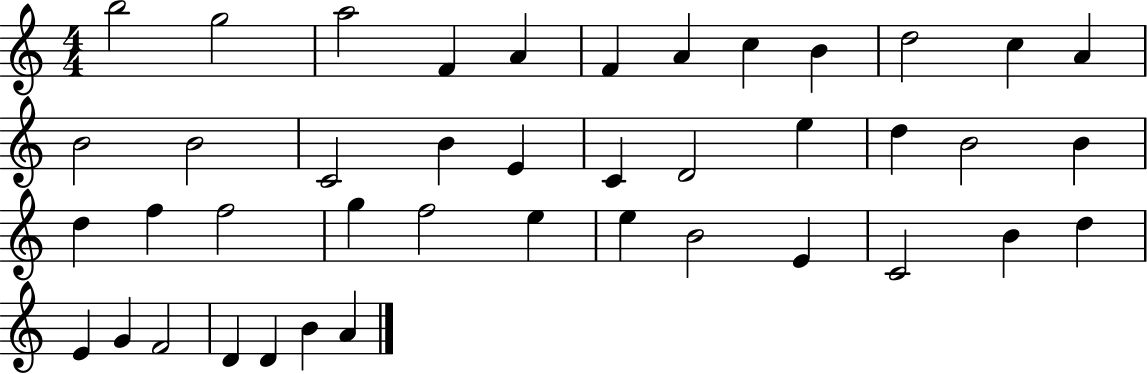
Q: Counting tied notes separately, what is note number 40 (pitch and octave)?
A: D4